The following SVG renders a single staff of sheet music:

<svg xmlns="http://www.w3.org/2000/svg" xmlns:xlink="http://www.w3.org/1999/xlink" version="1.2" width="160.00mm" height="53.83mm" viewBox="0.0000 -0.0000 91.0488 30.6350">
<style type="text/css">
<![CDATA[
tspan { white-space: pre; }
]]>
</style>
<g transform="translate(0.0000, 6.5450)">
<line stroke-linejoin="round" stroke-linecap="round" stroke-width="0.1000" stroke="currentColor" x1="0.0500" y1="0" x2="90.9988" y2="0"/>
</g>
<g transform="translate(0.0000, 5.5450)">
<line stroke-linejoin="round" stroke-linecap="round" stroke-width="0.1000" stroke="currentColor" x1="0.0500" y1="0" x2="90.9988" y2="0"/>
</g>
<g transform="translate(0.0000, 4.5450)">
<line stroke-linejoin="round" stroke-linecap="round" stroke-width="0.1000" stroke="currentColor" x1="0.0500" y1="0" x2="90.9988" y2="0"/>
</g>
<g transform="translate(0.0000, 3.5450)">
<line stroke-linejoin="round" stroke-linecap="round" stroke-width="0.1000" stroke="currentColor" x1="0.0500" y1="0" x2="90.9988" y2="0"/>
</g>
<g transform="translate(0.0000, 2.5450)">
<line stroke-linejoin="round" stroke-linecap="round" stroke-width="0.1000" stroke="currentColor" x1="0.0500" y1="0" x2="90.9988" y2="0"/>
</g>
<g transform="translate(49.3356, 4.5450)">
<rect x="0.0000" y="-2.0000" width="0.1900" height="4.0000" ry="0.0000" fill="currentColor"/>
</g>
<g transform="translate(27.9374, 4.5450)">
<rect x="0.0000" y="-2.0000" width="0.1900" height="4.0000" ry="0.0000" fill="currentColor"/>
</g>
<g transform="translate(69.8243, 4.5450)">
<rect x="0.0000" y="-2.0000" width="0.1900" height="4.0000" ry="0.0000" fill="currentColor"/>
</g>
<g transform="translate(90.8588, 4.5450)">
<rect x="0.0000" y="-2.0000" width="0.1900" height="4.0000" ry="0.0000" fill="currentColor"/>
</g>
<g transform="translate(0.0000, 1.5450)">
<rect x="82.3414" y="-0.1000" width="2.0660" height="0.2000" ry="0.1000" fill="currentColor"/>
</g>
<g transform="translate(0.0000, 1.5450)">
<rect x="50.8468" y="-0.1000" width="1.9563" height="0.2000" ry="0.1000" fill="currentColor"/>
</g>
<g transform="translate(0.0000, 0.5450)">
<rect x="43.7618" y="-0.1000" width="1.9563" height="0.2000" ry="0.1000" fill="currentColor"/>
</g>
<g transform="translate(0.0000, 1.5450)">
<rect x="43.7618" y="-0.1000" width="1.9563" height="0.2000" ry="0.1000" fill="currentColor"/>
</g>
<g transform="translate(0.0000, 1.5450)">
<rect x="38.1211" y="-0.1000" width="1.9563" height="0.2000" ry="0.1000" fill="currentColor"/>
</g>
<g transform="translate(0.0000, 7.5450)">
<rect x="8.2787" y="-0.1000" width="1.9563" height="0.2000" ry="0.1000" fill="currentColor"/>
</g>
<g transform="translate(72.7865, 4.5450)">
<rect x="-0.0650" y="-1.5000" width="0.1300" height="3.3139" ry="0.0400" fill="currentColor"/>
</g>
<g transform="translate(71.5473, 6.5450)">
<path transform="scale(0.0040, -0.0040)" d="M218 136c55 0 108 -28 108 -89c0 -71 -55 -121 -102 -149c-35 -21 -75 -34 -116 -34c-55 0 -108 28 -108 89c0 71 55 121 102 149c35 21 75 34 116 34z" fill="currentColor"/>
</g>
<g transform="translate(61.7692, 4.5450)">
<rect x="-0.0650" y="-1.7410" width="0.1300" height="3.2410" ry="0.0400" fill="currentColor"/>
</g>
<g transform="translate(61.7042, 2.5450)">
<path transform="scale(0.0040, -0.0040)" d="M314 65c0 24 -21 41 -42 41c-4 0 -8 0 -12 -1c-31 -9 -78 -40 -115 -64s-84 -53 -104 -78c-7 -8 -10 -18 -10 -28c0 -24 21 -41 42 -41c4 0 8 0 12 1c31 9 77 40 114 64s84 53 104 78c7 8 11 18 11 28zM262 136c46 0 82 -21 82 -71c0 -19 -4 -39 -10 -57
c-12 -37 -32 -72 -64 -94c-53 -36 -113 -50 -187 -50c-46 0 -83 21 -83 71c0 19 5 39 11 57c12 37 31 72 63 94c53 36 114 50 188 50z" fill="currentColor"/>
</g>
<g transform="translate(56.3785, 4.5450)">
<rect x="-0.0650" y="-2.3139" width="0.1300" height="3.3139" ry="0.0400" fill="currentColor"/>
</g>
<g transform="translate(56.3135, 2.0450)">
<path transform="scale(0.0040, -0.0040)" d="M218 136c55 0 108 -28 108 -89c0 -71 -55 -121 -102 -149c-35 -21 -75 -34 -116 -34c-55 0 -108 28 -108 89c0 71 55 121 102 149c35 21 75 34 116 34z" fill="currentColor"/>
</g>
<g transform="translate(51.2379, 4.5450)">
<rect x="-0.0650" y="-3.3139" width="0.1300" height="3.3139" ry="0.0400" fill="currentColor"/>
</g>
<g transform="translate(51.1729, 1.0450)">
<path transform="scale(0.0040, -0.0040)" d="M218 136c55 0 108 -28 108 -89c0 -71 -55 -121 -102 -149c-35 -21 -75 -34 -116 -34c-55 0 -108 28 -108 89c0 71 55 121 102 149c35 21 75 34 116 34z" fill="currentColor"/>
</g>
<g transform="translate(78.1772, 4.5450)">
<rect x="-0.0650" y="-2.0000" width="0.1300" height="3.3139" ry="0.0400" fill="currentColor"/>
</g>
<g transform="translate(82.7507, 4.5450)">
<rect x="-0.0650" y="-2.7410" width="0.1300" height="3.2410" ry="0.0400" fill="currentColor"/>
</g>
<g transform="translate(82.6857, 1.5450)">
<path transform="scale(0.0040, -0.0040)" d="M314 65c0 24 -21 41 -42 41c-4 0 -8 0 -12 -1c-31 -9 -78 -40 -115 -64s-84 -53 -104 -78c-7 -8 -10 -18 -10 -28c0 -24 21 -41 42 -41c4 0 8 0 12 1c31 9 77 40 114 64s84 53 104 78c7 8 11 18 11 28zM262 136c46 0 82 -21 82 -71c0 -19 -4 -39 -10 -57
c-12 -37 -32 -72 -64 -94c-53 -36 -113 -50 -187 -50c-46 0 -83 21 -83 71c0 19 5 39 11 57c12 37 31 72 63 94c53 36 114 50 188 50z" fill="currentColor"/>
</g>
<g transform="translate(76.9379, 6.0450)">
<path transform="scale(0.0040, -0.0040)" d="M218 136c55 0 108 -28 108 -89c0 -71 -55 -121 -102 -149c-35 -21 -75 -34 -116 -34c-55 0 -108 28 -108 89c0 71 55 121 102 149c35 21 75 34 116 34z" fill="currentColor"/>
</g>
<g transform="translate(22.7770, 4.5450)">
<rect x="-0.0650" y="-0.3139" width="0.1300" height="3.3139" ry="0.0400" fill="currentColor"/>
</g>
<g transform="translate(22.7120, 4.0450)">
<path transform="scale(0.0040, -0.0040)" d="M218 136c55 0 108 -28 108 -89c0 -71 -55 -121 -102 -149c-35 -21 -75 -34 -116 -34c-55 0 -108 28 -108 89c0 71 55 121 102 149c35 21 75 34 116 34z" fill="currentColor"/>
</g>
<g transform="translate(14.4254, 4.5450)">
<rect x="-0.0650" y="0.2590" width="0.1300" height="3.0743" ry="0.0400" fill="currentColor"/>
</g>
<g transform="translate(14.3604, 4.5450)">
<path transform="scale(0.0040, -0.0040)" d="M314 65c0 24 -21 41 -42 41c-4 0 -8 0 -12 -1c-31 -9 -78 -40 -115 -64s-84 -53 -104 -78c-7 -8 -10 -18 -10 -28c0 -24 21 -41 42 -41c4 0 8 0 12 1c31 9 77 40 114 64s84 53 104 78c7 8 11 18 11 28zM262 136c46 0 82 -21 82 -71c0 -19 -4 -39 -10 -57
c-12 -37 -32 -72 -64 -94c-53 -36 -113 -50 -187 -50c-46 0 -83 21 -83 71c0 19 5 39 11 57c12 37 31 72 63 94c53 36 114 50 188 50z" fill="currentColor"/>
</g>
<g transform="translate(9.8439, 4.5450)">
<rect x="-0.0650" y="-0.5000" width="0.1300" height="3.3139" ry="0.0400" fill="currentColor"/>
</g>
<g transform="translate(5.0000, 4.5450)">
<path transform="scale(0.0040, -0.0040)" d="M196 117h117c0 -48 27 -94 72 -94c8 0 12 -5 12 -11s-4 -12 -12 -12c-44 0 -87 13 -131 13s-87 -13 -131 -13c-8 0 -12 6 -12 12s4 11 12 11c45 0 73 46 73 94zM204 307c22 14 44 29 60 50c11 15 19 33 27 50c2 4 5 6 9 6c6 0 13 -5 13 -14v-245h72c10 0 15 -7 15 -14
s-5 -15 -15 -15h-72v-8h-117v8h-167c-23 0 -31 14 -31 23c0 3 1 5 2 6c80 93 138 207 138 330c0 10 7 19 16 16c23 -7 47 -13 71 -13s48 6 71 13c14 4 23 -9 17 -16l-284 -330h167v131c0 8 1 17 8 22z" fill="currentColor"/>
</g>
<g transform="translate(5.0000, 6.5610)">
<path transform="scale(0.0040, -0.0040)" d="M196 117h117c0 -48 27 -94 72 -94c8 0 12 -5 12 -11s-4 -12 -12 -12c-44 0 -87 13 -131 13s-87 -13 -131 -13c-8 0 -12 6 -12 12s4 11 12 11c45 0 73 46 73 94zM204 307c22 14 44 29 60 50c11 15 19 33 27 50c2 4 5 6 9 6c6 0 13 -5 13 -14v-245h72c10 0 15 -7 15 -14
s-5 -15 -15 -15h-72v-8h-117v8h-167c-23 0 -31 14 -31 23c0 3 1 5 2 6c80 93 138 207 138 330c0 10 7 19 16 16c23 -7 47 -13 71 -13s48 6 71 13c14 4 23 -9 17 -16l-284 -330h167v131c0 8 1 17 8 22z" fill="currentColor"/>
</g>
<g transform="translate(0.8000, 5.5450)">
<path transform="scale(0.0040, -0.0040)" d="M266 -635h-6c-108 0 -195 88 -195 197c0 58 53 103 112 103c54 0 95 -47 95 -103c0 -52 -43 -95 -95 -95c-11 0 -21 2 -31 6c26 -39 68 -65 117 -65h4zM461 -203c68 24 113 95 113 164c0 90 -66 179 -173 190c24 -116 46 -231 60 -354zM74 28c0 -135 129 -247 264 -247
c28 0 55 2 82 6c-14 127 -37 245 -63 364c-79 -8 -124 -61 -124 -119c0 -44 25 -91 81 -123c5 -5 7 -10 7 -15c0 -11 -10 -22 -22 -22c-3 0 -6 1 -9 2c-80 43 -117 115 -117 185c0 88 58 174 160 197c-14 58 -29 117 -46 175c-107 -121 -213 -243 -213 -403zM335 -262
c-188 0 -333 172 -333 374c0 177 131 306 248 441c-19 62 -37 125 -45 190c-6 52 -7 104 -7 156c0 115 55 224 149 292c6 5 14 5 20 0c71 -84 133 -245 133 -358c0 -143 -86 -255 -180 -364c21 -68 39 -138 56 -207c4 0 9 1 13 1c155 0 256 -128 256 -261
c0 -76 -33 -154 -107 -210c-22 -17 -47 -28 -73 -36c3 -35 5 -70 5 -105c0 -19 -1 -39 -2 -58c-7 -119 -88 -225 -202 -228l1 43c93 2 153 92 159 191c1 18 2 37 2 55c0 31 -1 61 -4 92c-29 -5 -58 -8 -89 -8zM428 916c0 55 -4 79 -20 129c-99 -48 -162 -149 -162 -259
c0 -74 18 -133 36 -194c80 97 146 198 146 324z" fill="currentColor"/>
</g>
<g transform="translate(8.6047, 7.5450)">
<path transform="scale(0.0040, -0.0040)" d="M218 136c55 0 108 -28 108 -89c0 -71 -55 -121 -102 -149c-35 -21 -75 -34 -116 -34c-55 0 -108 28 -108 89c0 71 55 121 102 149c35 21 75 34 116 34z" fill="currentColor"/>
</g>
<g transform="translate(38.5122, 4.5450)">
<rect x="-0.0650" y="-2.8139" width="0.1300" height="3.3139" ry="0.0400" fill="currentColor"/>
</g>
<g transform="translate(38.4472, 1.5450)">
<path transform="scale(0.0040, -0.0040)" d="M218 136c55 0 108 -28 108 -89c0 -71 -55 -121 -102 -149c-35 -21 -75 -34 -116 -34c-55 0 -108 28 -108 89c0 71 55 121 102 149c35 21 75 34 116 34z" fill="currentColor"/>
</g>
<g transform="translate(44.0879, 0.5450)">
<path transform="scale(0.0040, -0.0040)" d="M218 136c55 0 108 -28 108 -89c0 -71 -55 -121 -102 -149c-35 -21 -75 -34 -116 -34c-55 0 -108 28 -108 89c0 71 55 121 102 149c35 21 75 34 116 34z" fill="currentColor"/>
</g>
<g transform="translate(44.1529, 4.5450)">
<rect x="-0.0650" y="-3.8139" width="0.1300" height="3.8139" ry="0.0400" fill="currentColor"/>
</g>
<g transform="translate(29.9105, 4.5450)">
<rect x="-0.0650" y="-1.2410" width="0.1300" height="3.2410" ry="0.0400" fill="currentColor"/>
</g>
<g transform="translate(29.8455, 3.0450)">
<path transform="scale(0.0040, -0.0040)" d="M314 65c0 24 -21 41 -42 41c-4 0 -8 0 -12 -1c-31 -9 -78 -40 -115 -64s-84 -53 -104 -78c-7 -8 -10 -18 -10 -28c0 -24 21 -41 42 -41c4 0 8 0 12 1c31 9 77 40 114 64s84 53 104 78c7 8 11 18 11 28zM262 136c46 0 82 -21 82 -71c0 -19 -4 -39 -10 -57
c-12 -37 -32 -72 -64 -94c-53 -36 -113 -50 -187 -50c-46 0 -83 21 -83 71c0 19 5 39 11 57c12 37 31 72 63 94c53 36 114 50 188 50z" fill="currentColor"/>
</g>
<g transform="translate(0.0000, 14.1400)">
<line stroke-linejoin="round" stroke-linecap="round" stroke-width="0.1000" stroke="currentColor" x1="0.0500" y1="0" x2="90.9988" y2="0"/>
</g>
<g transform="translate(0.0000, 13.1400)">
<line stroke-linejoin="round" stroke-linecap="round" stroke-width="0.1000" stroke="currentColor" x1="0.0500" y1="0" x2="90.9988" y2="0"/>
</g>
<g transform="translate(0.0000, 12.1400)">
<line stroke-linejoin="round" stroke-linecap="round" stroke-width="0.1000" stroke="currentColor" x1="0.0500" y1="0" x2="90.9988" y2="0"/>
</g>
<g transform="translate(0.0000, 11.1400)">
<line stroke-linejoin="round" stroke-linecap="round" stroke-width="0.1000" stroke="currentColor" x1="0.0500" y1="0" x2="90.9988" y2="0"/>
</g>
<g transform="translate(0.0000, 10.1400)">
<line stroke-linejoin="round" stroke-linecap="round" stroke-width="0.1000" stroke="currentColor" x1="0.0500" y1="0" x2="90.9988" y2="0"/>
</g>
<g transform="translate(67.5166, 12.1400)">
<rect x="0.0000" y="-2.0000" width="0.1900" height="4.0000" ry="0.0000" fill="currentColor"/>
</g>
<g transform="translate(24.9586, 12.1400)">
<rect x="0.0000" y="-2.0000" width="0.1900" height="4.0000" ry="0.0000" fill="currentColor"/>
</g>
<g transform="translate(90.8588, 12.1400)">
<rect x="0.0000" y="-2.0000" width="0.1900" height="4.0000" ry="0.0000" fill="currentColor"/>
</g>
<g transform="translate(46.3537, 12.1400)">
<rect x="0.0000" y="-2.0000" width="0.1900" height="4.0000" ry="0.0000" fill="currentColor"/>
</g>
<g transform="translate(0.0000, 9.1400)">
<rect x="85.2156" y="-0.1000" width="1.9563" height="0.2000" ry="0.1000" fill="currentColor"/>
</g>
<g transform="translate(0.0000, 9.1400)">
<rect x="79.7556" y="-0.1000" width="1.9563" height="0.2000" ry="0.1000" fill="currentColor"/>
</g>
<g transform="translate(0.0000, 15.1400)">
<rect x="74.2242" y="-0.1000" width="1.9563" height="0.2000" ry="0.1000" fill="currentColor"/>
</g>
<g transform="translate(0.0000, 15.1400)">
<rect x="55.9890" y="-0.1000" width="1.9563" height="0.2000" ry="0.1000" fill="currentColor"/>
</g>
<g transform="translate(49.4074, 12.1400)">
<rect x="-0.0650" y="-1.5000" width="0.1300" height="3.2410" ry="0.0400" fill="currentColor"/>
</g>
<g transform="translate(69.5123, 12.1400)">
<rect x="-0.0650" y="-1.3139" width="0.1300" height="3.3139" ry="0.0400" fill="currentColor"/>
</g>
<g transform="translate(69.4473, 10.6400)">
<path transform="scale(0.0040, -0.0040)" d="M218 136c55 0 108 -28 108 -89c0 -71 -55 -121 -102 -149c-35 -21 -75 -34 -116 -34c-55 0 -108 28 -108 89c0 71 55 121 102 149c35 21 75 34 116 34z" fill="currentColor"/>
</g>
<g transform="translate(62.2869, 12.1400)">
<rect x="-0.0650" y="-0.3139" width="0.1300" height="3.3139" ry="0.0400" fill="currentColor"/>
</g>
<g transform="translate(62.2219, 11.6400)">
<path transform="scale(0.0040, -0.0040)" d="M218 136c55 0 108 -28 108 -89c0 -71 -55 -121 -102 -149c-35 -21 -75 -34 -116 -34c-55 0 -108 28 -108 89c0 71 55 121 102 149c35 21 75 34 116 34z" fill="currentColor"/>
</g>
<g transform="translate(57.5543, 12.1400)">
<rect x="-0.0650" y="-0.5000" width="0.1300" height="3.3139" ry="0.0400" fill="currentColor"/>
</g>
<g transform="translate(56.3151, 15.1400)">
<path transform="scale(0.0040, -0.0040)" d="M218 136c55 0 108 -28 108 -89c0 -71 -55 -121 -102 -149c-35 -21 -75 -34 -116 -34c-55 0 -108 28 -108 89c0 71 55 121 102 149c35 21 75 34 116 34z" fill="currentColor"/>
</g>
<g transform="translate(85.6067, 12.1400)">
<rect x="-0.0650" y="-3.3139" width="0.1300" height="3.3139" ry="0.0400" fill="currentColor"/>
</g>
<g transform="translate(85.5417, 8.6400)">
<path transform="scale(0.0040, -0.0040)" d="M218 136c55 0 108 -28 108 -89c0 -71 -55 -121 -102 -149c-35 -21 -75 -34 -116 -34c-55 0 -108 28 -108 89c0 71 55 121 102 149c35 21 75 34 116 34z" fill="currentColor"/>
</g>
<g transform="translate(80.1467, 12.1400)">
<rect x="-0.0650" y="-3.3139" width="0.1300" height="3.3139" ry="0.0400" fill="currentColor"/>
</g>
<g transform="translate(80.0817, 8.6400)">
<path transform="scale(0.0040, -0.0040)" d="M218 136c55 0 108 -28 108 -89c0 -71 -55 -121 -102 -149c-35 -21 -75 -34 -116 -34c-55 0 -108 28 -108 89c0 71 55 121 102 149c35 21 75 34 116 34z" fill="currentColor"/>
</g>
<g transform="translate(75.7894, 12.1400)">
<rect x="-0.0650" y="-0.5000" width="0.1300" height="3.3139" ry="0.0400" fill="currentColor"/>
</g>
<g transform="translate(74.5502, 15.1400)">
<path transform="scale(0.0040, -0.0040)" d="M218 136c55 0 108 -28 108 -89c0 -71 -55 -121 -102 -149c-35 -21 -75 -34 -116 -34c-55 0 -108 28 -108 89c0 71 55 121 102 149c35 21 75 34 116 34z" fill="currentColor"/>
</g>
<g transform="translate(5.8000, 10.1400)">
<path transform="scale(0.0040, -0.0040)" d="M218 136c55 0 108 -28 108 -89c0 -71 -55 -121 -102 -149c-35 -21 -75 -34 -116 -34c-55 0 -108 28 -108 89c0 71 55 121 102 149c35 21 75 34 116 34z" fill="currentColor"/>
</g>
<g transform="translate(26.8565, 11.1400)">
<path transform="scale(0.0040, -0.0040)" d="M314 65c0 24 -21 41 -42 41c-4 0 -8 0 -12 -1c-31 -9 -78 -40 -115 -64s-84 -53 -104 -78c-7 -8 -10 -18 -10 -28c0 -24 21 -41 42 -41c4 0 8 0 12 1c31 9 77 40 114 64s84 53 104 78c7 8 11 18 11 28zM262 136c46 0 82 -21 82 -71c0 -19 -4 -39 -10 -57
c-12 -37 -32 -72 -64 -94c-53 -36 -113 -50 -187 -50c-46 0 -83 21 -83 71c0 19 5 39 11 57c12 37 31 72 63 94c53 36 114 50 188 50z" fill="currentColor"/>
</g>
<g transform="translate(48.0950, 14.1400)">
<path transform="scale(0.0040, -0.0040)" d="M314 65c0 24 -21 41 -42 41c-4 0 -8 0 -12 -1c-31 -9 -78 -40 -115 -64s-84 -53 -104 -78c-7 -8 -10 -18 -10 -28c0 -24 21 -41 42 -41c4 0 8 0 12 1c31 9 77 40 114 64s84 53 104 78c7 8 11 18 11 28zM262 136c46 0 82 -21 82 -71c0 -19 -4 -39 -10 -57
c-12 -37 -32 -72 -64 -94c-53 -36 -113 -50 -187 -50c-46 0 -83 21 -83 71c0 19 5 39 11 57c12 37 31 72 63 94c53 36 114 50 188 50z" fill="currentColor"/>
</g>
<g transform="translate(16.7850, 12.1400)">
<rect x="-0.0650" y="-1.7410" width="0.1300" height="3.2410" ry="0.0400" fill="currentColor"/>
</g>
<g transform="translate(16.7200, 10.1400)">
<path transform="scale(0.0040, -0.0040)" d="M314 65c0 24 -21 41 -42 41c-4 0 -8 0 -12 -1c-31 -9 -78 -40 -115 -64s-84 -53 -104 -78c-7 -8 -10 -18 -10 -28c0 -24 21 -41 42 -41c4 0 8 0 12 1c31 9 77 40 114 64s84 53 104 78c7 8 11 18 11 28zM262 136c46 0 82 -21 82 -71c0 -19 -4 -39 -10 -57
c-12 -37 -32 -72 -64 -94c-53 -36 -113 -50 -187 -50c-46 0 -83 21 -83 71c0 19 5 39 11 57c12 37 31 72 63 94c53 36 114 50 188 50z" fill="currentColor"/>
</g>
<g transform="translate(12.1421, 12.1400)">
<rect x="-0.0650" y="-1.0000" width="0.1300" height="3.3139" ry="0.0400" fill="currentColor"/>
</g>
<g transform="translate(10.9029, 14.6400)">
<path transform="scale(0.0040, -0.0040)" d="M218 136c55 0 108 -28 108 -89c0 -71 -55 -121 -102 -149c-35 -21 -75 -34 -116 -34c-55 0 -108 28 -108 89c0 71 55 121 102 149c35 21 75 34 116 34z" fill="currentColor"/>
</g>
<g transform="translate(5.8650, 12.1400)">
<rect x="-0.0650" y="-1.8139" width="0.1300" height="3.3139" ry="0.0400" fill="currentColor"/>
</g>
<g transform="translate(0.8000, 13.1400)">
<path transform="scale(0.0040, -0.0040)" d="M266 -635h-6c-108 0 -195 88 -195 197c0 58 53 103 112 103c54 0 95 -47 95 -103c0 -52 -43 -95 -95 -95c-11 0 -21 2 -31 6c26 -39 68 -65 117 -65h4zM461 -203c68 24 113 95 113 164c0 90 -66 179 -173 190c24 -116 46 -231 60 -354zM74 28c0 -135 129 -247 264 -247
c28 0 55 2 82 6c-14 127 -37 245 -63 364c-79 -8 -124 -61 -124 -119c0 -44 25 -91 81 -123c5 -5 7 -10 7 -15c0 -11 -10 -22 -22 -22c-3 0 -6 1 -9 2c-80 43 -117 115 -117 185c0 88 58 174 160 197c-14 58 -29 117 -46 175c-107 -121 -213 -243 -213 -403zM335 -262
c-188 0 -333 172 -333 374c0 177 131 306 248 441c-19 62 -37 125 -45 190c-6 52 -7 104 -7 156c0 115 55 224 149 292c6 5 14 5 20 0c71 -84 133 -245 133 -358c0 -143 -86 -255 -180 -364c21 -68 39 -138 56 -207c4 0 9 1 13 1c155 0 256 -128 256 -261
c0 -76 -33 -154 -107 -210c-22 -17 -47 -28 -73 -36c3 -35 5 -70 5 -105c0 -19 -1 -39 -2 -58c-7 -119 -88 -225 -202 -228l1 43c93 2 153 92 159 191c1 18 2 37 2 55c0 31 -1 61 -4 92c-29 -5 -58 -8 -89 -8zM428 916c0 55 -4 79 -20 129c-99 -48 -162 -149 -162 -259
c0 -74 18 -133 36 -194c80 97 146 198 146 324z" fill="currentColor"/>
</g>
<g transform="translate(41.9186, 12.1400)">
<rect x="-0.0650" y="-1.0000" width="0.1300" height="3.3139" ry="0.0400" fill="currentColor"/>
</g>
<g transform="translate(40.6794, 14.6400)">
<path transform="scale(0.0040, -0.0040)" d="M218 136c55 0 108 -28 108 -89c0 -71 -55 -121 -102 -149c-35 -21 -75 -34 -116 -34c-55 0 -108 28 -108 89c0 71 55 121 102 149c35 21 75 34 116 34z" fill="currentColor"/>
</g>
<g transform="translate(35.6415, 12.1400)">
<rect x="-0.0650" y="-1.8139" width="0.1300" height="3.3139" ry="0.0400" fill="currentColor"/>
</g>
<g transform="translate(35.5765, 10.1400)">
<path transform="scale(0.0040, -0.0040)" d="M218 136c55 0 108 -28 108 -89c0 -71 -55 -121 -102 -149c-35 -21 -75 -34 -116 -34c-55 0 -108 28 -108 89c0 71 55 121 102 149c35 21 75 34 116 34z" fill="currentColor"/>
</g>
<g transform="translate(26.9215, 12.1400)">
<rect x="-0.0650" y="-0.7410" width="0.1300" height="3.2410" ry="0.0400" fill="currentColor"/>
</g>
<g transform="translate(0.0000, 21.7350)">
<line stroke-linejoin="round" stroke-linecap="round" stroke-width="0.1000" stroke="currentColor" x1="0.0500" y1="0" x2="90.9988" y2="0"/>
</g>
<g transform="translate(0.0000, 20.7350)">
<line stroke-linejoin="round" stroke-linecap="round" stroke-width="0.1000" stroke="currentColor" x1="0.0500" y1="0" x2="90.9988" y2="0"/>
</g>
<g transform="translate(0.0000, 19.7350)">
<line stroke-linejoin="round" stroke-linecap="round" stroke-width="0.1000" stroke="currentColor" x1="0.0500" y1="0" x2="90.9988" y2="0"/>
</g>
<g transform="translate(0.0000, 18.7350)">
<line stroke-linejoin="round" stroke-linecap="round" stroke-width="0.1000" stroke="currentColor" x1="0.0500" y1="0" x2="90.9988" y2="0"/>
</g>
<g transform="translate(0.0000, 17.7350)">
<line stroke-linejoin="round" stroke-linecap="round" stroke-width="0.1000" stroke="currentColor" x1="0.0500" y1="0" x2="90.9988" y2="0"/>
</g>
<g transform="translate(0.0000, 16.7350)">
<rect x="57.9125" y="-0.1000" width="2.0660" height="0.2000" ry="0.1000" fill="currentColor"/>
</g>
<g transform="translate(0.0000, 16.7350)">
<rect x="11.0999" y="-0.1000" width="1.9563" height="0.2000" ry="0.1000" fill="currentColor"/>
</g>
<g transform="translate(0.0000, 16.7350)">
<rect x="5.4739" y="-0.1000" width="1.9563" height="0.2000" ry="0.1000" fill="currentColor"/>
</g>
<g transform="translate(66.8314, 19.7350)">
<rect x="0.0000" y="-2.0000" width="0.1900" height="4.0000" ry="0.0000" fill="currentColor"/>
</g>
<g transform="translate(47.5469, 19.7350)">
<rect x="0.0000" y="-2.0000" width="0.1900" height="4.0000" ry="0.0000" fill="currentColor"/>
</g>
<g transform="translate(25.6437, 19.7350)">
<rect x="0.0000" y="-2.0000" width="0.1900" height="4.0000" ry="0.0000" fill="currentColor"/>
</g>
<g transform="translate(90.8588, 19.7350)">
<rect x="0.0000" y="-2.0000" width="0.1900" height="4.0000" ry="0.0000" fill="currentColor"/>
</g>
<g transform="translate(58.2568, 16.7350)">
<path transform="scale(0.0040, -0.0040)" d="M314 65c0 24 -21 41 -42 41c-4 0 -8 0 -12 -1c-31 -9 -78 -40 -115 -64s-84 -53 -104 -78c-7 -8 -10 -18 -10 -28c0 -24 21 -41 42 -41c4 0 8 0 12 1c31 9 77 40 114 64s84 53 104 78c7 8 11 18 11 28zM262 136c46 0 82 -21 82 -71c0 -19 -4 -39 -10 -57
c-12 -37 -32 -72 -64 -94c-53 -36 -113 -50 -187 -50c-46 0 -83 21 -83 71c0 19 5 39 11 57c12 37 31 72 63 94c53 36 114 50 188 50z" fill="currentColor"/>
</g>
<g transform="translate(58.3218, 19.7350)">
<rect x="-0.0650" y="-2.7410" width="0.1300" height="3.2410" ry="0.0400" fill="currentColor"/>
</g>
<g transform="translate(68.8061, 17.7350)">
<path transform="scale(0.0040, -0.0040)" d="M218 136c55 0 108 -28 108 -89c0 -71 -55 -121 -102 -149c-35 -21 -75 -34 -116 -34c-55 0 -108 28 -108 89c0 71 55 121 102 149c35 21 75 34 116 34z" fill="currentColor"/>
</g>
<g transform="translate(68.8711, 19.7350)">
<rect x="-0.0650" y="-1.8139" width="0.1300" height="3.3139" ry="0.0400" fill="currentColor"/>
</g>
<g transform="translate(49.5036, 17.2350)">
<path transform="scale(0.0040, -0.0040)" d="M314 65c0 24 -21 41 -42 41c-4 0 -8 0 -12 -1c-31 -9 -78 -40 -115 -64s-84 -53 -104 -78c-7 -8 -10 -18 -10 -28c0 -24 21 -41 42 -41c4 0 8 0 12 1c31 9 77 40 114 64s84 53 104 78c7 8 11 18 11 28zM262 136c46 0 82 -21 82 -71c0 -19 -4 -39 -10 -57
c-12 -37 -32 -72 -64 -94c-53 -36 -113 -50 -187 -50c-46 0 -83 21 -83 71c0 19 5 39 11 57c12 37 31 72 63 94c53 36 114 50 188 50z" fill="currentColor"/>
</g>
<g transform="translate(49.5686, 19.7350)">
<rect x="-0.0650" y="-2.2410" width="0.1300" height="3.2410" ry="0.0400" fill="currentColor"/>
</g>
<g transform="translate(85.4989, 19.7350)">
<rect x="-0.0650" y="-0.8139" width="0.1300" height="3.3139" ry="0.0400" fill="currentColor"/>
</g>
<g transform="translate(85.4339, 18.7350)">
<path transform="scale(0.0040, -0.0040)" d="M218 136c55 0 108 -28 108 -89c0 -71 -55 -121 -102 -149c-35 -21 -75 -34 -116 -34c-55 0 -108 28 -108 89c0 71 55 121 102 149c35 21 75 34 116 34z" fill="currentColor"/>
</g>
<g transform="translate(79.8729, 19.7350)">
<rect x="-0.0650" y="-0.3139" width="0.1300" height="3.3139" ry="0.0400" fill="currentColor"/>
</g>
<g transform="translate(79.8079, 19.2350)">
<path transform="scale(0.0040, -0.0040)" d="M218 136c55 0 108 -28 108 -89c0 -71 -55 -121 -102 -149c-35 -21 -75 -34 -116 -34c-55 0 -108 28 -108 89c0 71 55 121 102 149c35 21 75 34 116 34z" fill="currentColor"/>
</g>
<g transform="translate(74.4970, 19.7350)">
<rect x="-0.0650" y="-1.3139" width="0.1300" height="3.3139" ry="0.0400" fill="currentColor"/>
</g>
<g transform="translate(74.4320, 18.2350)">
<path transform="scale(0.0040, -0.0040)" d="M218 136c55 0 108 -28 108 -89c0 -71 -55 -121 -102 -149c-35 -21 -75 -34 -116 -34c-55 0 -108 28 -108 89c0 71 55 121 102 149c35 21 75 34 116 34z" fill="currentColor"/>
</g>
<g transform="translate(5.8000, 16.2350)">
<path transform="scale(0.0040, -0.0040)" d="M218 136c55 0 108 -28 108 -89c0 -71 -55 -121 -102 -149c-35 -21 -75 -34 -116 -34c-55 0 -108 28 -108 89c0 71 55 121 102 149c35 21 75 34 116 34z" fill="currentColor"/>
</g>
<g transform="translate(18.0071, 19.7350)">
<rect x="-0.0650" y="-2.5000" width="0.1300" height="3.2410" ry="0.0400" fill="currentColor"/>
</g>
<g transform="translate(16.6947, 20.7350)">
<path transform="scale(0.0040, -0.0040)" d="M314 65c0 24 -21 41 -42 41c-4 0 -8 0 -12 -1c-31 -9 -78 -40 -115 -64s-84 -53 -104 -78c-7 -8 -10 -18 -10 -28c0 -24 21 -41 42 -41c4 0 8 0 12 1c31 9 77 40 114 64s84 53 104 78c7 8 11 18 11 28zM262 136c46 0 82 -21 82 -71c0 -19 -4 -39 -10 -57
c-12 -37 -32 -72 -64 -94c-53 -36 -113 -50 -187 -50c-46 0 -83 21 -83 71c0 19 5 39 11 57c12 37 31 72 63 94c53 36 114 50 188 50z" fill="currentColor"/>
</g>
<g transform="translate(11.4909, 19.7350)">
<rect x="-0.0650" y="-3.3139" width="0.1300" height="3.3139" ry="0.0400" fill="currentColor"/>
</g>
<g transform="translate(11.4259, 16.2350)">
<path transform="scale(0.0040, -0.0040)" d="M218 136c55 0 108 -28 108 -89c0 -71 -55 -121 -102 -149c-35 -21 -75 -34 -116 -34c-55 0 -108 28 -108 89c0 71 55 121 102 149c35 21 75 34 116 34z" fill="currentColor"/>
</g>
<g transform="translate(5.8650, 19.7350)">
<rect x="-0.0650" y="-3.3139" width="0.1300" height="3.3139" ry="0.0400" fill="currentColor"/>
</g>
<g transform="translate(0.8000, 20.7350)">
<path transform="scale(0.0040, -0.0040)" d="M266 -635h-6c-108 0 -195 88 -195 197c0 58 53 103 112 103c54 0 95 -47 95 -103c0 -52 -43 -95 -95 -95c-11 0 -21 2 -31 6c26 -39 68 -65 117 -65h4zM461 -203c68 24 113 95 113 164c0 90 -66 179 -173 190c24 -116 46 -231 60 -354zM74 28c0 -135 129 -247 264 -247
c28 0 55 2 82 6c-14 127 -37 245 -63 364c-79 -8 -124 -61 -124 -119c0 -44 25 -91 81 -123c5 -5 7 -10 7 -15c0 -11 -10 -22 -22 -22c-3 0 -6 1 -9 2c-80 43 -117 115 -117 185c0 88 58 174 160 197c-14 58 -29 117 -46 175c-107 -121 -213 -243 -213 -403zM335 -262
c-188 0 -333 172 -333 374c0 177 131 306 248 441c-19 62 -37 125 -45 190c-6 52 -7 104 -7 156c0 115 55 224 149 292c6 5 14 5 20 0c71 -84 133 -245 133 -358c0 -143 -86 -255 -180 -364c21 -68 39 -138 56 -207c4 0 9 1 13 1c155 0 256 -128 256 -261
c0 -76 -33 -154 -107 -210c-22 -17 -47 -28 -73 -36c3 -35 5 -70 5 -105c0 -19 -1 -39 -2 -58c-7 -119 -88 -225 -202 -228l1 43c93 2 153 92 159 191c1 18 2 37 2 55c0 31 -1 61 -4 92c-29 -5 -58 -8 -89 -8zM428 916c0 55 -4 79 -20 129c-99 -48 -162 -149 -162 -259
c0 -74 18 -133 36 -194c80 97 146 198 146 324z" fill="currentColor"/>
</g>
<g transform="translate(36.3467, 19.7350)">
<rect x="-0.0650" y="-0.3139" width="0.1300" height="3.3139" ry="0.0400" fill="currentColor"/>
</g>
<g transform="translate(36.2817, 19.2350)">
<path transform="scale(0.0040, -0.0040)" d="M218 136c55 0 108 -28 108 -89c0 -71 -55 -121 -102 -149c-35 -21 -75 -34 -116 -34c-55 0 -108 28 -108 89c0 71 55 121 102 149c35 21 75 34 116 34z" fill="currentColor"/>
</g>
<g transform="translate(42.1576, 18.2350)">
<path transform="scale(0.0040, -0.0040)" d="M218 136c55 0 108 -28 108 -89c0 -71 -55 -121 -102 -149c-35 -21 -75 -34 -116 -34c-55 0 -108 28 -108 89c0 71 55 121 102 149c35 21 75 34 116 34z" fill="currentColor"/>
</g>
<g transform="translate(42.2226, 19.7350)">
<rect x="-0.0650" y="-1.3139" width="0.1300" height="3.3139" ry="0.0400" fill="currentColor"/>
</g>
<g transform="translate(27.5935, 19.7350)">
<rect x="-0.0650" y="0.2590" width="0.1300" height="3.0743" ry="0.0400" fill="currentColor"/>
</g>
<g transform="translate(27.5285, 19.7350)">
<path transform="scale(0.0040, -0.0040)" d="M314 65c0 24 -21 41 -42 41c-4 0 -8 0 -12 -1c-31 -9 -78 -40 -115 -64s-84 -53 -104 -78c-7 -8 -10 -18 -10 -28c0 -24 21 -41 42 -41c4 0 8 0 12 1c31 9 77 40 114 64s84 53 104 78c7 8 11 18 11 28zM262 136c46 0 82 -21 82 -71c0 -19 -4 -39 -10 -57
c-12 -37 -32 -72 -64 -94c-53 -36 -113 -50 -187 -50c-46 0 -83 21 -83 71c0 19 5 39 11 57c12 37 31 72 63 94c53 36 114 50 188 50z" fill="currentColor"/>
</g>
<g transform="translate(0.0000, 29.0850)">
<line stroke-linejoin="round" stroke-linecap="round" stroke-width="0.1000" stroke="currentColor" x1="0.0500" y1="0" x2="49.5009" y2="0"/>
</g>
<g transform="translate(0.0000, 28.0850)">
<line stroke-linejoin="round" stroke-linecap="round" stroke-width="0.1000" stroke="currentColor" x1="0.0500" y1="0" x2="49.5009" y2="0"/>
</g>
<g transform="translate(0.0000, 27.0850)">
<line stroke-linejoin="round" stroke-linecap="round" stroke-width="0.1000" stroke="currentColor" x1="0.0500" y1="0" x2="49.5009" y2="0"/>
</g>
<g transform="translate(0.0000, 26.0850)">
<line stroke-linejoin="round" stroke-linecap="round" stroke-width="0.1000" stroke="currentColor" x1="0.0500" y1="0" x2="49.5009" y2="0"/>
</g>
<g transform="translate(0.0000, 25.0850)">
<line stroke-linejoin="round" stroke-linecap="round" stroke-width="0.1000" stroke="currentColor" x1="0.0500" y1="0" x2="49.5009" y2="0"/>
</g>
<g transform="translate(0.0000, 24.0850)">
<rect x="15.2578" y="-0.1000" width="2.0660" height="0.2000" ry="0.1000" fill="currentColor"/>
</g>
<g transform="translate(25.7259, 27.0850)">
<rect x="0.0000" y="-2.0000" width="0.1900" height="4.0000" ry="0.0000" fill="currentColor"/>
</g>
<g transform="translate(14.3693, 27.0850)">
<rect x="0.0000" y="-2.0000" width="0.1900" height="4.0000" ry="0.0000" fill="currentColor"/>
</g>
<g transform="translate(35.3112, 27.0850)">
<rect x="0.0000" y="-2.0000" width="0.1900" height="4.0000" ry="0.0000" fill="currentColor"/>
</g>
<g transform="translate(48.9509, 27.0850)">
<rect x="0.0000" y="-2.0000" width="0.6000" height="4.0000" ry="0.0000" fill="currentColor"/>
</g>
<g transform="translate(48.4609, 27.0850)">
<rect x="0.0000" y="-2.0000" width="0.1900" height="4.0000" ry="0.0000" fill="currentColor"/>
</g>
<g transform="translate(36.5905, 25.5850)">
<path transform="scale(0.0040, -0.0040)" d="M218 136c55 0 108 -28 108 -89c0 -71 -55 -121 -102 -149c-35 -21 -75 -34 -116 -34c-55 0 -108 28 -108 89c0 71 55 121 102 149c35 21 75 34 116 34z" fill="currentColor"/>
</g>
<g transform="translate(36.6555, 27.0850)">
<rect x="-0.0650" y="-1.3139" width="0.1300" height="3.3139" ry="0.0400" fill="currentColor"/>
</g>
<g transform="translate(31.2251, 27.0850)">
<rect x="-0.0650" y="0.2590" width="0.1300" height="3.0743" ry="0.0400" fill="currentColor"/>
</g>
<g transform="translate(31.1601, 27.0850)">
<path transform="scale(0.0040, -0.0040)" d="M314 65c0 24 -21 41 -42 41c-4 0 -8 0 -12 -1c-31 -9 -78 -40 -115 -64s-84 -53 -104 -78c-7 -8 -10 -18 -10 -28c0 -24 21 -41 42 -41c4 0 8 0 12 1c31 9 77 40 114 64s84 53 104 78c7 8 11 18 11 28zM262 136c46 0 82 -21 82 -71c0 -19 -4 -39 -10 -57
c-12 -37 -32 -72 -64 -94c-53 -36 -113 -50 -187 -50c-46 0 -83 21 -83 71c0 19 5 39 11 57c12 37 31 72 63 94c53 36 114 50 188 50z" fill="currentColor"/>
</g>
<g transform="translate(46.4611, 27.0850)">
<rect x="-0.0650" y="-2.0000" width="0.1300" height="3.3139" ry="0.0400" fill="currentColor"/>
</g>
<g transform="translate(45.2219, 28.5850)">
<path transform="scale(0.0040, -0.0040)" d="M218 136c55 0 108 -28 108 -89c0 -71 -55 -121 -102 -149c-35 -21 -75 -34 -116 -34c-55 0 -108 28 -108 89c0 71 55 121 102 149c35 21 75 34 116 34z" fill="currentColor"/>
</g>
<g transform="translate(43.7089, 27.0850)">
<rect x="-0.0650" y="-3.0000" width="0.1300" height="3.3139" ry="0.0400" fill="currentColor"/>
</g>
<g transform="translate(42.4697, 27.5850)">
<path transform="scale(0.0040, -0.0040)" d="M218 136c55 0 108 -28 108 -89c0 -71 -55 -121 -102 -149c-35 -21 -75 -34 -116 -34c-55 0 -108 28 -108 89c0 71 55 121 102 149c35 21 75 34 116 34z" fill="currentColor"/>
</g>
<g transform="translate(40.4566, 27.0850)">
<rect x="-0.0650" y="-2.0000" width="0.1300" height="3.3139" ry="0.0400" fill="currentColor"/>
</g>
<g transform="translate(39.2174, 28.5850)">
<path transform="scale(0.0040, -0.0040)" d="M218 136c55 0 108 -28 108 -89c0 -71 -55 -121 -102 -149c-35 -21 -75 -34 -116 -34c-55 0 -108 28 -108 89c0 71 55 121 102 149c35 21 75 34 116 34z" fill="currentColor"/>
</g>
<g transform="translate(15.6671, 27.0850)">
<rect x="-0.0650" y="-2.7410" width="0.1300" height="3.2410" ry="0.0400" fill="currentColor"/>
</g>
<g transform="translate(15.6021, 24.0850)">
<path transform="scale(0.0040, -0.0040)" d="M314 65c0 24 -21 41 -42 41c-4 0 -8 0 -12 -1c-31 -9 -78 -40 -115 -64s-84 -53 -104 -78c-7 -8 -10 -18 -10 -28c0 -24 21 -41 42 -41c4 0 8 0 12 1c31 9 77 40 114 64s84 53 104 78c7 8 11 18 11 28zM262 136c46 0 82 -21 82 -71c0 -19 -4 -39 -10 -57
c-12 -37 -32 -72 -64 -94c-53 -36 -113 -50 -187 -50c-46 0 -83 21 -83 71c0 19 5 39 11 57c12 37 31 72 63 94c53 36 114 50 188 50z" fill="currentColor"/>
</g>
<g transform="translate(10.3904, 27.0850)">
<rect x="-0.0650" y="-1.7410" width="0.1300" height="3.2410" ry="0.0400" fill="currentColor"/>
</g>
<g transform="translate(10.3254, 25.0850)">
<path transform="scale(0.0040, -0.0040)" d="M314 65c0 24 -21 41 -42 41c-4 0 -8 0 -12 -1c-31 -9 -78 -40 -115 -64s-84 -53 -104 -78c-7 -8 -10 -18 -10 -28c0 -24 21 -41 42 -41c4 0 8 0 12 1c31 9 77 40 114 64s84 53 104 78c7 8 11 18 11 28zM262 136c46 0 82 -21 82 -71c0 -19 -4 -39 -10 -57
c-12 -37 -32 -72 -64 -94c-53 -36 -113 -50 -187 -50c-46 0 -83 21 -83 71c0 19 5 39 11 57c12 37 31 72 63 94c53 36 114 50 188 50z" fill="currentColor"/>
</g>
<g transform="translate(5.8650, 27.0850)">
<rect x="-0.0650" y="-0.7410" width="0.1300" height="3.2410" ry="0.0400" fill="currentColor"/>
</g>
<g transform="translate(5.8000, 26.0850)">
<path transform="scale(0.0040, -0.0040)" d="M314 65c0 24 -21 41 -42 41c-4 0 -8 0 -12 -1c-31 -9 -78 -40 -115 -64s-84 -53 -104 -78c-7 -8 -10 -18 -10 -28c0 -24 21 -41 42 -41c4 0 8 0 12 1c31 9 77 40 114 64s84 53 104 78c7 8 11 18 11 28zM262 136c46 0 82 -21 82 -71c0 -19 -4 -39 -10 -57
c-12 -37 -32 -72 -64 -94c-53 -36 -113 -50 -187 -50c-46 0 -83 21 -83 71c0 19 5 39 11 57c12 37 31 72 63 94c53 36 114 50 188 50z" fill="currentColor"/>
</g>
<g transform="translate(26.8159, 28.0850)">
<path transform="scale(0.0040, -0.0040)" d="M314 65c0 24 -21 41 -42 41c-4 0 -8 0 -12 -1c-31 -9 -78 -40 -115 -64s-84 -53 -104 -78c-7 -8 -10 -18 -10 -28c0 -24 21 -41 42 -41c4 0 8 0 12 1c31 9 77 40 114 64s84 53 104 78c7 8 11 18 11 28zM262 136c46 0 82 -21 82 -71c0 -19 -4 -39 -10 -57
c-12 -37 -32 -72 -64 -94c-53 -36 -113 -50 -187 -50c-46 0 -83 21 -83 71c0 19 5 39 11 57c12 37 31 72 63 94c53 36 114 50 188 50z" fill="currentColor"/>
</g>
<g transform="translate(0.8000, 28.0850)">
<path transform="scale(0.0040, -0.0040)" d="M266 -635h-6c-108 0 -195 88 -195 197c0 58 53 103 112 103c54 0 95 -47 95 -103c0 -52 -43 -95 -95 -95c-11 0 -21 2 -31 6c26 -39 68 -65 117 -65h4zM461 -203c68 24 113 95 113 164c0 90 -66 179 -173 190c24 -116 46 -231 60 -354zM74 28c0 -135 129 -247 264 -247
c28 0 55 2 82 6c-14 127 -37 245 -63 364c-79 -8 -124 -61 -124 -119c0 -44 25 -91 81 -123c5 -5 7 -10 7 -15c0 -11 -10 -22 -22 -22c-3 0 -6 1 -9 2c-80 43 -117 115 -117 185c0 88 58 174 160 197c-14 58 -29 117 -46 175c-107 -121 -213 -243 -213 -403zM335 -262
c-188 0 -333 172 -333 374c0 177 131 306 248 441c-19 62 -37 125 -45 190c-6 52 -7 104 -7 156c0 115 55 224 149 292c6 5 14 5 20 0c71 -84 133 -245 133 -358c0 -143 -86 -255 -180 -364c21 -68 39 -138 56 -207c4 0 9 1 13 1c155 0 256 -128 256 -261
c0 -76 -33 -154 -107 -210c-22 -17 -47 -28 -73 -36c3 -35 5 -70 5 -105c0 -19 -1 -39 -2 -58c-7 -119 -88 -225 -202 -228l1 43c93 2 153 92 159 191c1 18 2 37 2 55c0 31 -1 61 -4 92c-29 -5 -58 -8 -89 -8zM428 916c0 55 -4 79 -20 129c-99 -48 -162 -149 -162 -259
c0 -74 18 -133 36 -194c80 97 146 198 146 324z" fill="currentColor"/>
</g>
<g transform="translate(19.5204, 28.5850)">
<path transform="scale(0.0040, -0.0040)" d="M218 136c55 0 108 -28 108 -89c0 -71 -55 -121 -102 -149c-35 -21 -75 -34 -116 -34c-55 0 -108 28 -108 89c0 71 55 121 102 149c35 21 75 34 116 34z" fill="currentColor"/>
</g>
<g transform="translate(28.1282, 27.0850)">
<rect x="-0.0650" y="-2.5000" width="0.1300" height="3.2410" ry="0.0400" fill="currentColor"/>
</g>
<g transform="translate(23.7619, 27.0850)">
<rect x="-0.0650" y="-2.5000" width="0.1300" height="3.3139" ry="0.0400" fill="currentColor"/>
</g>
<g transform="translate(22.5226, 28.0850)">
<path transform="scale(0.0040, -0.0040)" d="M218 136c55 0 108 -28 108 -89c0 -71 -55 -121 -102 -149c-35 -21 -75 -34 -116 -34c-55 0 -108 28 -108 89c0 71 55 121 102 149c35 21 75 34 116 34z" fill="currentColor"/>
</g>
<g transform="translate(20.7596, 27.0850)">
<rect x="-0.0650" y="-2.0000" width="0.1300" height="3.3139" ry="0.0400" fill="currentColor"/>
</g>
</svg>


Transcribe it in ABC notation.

X:1
T:
M:4/4
L:1/8
K:C
C2 B4 c2 | e4 a2 c'2 | b2 g2 f4 | E2 F2 a4 |
f2 D2 f4 | d4 f2 D2 | E4 C2 c2 | e2 C2 b2 b2 |
b2 b2 G4 | B4 c2 e2 | g4 a4 | f2 e2 c2 d2 |
d4 f4 | a4 F2 G2 | G4 B4 | e2 F2 A2 F2 |]